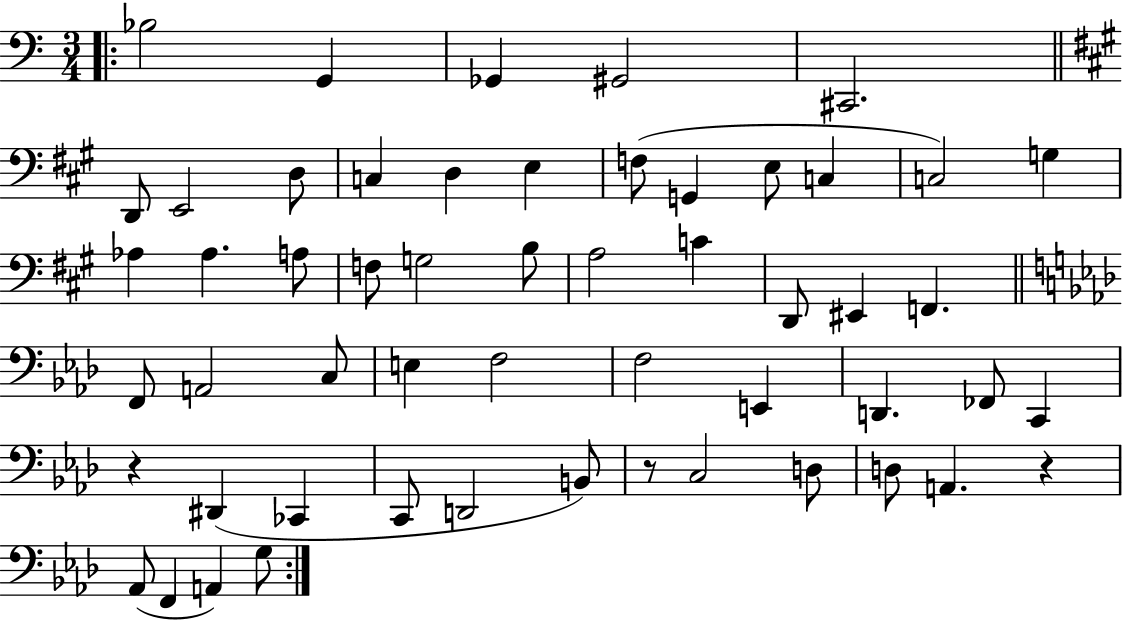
X:1
T:
M:3/4
L:1/8
K:C clef=bass
|: _B,4 G,,2 | _G,,2 ^G,,4 | ^C,,6 ||
K:A clef=bass
D,, E,,4 D, | =C,2 D,2 E,2 | (=F, =G,,2 E, =C,2 | =C,4) =G,2 |
_A,2 _A,3 =A, | =F, =G,4 B, | A,4 =C2 | D,, ^E,,2 =F,,3 ||
K:Fm clef=bass
F,, =A,,4 C, | =E,2 F,4 | F,4 =E,,2 | =D,,3 _F,, C,,2 |
z2 (^D,,2 _C,,2 | C,, =D,,4 =B,,) | z C,4 =D, | =D, =A,,3 z2 |
(A,, F,,2 =A,,2) G, :|